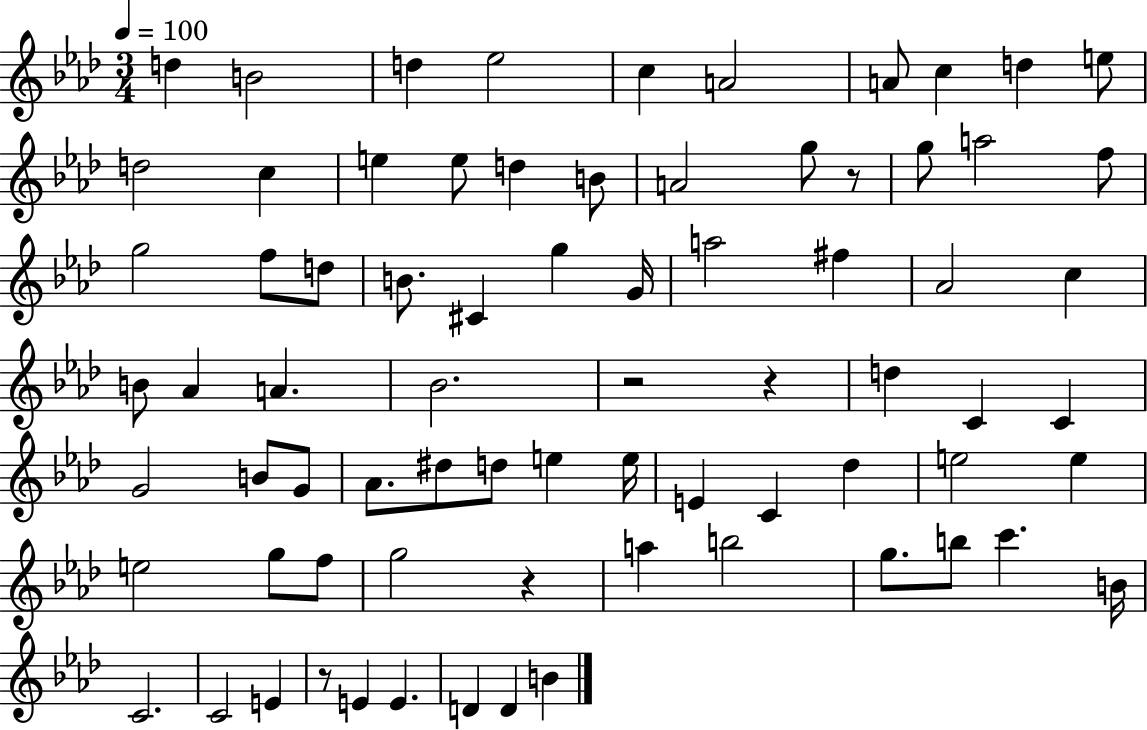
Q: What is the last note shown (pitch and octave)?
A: B4